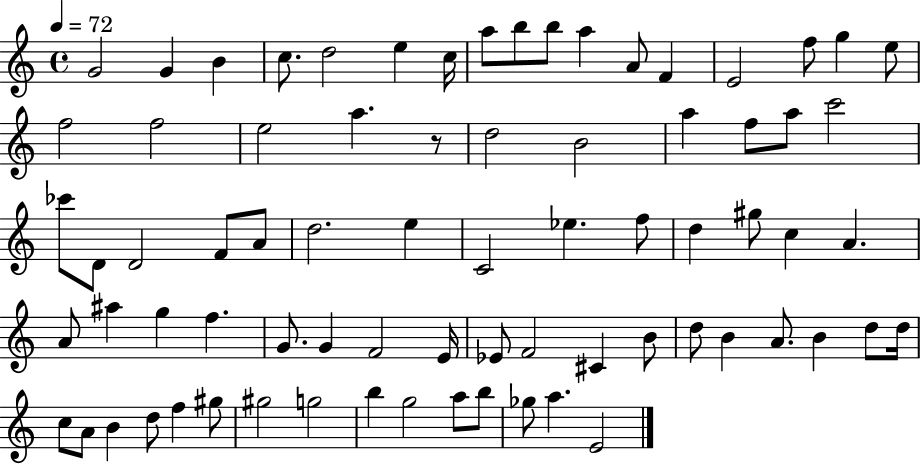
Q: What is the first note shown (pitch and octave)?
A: G4